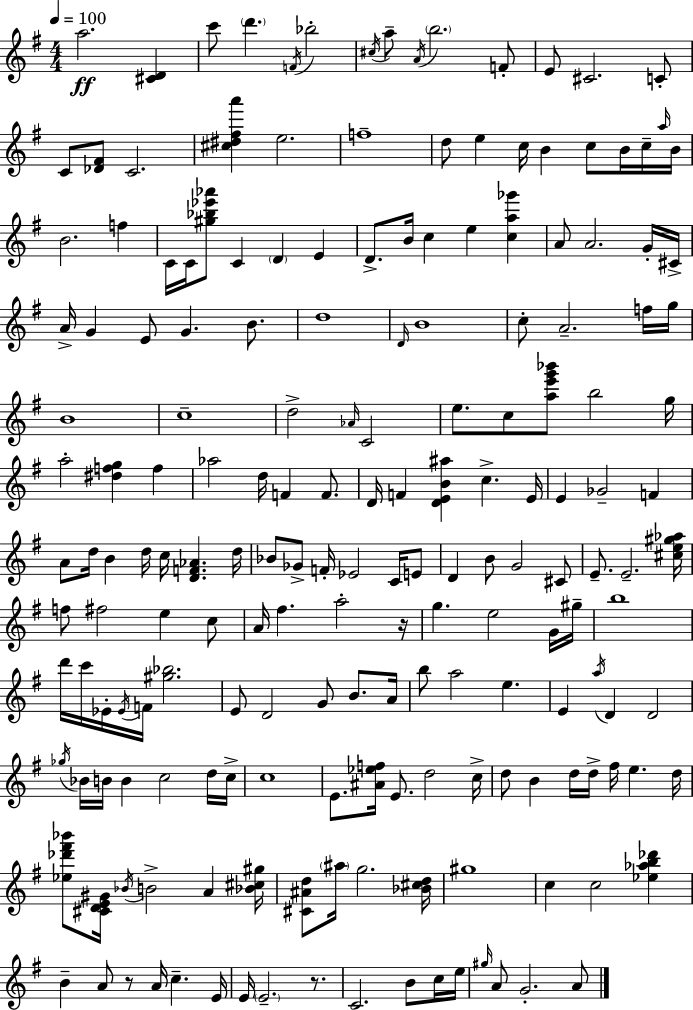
A5/h. [C#4,D4]/q C6/e D6/q. {F4/s} Bb5/h {C#5/s} A5/e {A4/s} B5/h. F4/e E4/e C#4/h. C4/e C4/e [Db4,F#4]/e C4/h. [C#5,D#5,F#5,A6]/q E5/h. F5/w D5/e E5/q C5/s B4/q C5/e B4/s C5/s {A5/s} B4/s B4/h. F5/q C4/s C4/s [G#5,Bb5,Eb6,Ab6]/e C4/q D4/q E4/q D4/e. B4/s C5/q E5/q [C5,A5,Gb6]/q A4/e A4/h. G4/s C#4/s A4/s G4/q E4/e G4/q. B4/e. D5/w {D4/s} B4/w C5/e A4/h. F5/s G5/s B4/w C5/w D5/h {Ab4/s} C4/h E5/e. C5/e [A5,E6,G6,Bb6]/e B5/h G5/s A5/h [D#5,F5,G5]/q F5/q Ab5/h D5/s F4/q F4/e. D4/s F4/q [D4,E4,B4,A#5]/q C5/q. E4/s E4/q Gb4/h F4/q A4/e D5/s B4/q D5/s C5/s [D4,F4,Ab4]/q. D5/s Bb4/e Gb4/e F4/s Eb4/h C4/s E4/e D4/q B4/e G4/h C#4/e E4/e. E4/h. [C#5,E5,G#5,Ab5]/s F5/e F#5/h E5/q C5/e A4/s F#5/q. A5/h R/s G5/q. E5/h G4/s G#5/s B5/w D6/s C6/s Eb4/s {Eb4/s} F4/s [G#5,Bb5]/h. E4/e D4/h G4/e B4/e. A4/s B5/e A5/h E5/q. E4/q {A5/s} D4/q D4/h {Gb5/s} Bb4/s B4/s B4/q C5/h D5/s C5/s C5/w E4/e. [A#4,Eb5,F5]/s E4/e. D5/h C5/s D5/e B4/q D5/s D5/s F#5/s E5/q. D5/s [Eb5,Db6,F#6,Bb6]/e [C#4,D4,E4,G#4]/s {Bb4/s} B4/h A4/q [Bb4,C#5,G#5]/s [C#4,A#4,D5]/e A#5/s G5/h. [Bb4,C#5,D5]/s G#5/w C5/q C5/h [Eb5,Ab5,B5,Db6]/q B4/q A4/e R/e A4/s C5/q. E4/s E4/s E4/h. R/e. C4/h. B4/e C5/s E5/s {G#5/s} A4/e G4/h. A4/e